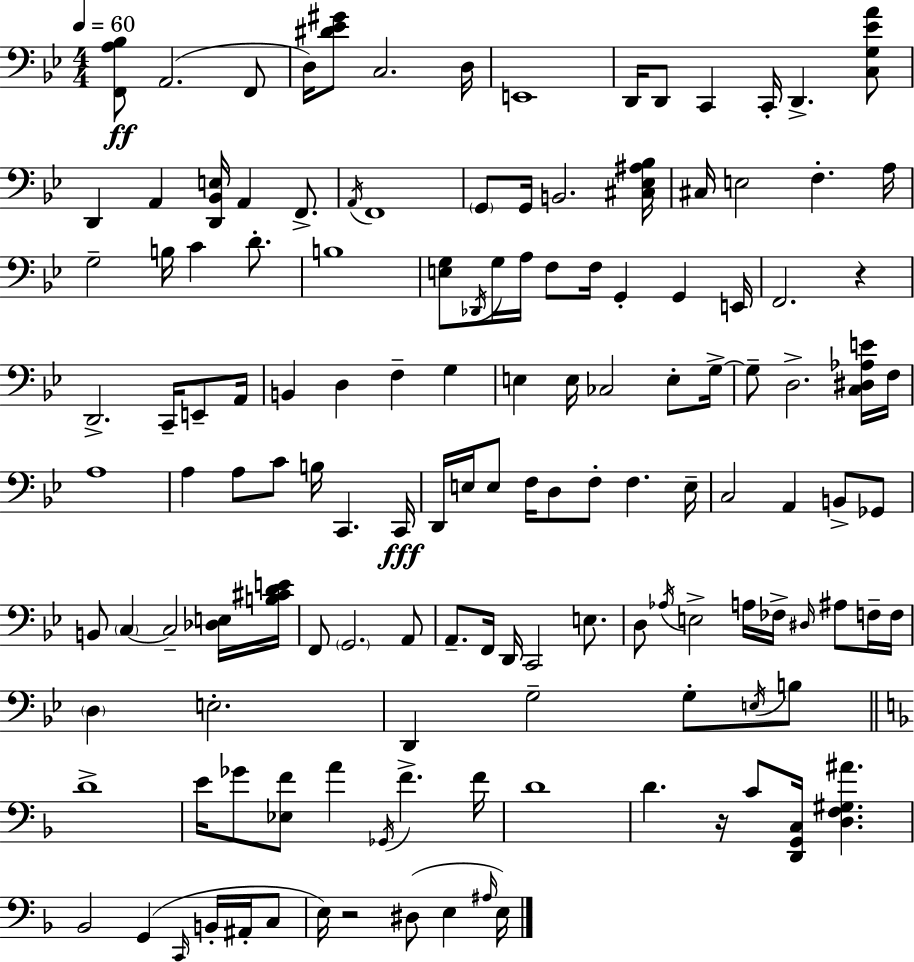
X:1
T:
M:4/4
L:1/8
Q:1/4=60
K:Gm clef=bass
!ff![F,,A,B,] (A,,6 F,, | D,/2) [^DE^G] C,6 =D,/2 | =E,,8 | D,,/2 D,, C,,2 .C,,/2 !accent!D,,3 [C,G,EA] |
D,,2 A,,2 [D,,B,,=E,]/2 A,,2 !accent!F,,3/2 | {/A,,/2} F,,8 | G,, G,,/2 =B,,6 [^C,E,^A,_B,]/2 | ^C,/2 =E,4 .F,3 A,/2 |
!tenuto!G,4 =B,/2 C2 .D3/2 | =B,8 | [=E,G,] {/_D,,/2} G,/2 A,/2 F, F,/2 .G,,2 G,,2 =E,,/2 | F,,6 z2 |
!accent!D,,6 !tenuto!C,,/2 !tenuto!=E,, A,,/2 | =B,,2 D,2 !tenuto!F,2 G,2 | =E,2 =E,/2 _C,4 .=E, !accent!G,/2- | !tenuto!G, !accent!D,6 [C,^D,_A,=E]/2 F,/2 |
A,8 | A,2 A, C =B,/2 C,,3 !fff!C,,/2 | D,,/2 =E,/2 =E, F,/2 D, .F, F,3 !tenuto!=E,/2 | C,4 A,,2 !accent!=B,, _G,, |
=B,, C,2- !tenuto!C,4 [_D,=E,]/2 [=B,^C=D=E]/2 | F,, G,,6 A,, | !tenuto!A,,3/2 F,,/2 D,,/2 C,,4 =E,3/2 | D, {/_A,/2} !accent!=E,4 =A,/2 !accent!_F,/2 {^D,/2} ^A, !tenuto!=F,/2 =F,/2 |
D,2 .=E,6 | D,,2 !tenuto!G,4 .G, {/=E,/2} =B, ||
K:F clef=bass
!accent!D8 | E/2 _G [_E,F] A2 {/_G,,/2} !accent!F3 F/2 | D8 | D3 z/2 C [D,,G,,C,]/2 [D,F,^G,^A]3 |
B,,4 (G,,2 {C,,/2} .=B,,/2 .^A,,/2 C, | E,/2) z4 (^D, E,2 {^A,/2} E,/2) |]